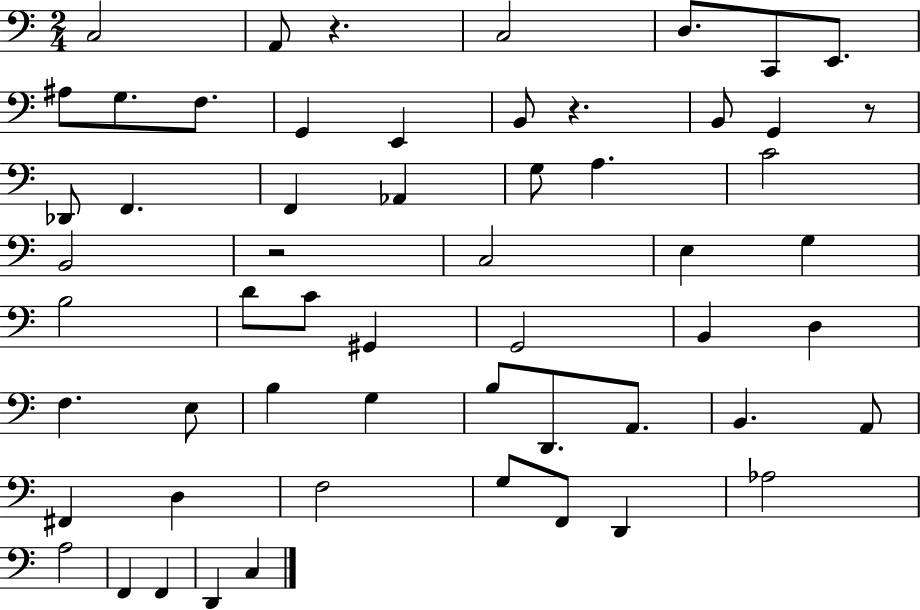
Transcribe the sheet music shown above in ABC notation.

X:1
T:
M:2/4
L:1/8
K:C clef=bass
C,4 | A,, z3 | C,4 | D,3/2 C,, E,,3/2 |
^A, G,3/2 F,3/2 | G,,2 E,,2 | B,, z3 | B,, G,,2 z |
_D,, F,,3 | F,,2 _A,,2 | G, A,3 | C4 |
B,,4 | z4 | C,4 | E,2 G,2 |
B,4 | D C ^G,,2 | G,,4 | B,,2 D,2 |
F,3 E, | B,2 G,2 | B, D,,3/2 A,,3/2 | B,,3 A,, |
^F,,2 D,2 | F,4 | G, F,, D,,2 | _A,4 |
A,4 | F,,2 F,,2 | D,,2 C,2 |]